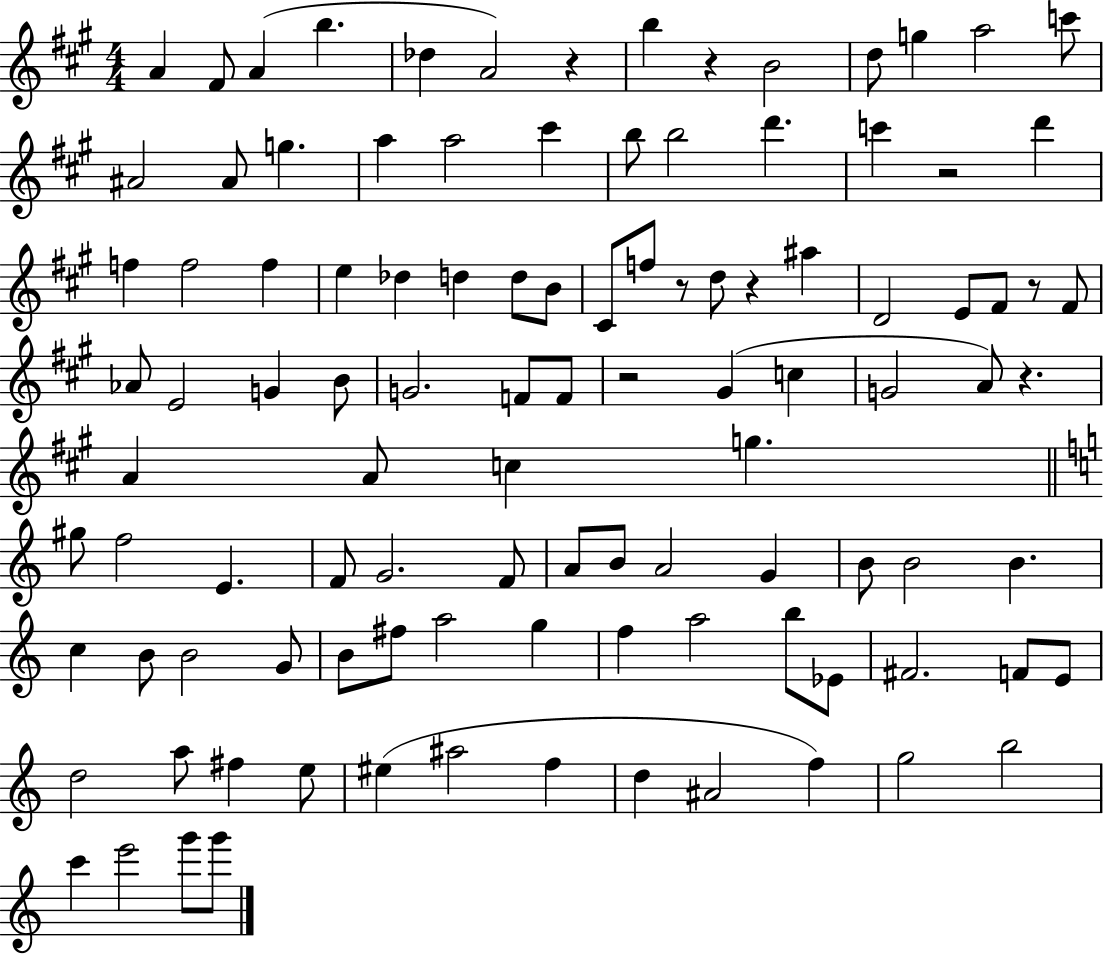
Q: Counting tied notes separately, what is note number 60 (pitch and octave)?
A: F4